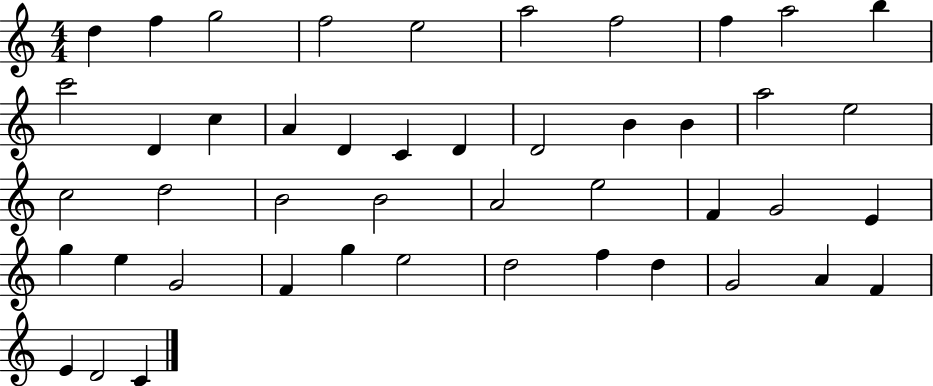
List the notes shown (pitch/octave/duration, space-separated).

D5/q F5/q G5/h F5/h E5/h A5/h F5/h F5/q A5/h B5/q C6/h D4/q C5/q A4/q D4/q C4/q D4/q D4/h B4/q B4/q A5/h E5/h C5/h D5/h B4/h B4/h A4/h E5/h F4/q G4/h E4/q G5/q E5/q G4/h F4/q G5/q E5/h D5/h F5/q D5/q G4/h A4/q F4/q E4/q D4/h C4/q